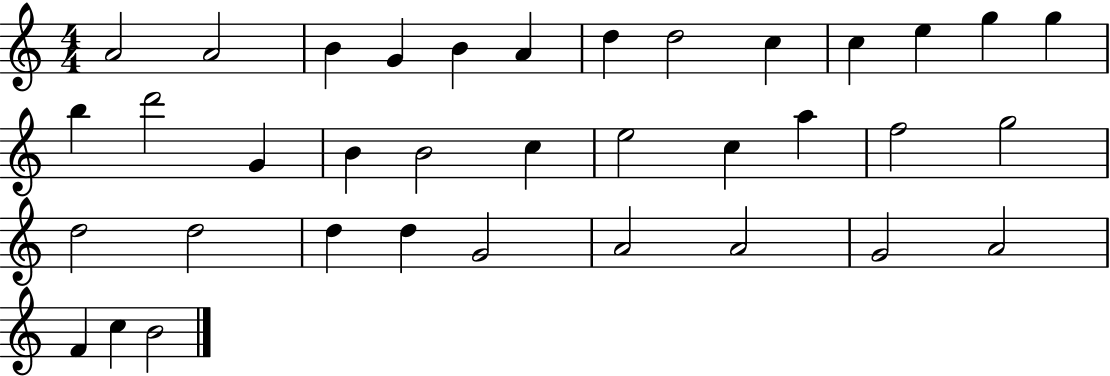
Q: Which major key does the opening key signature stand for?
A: C major